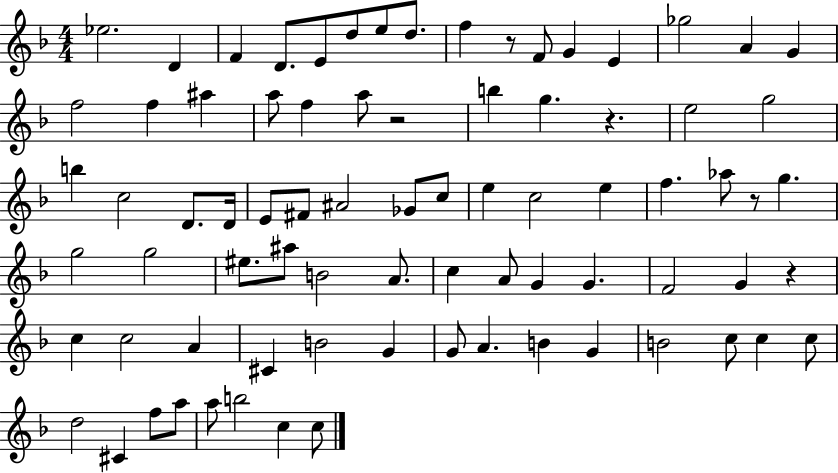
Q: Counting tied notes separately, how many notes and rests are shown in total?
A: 79